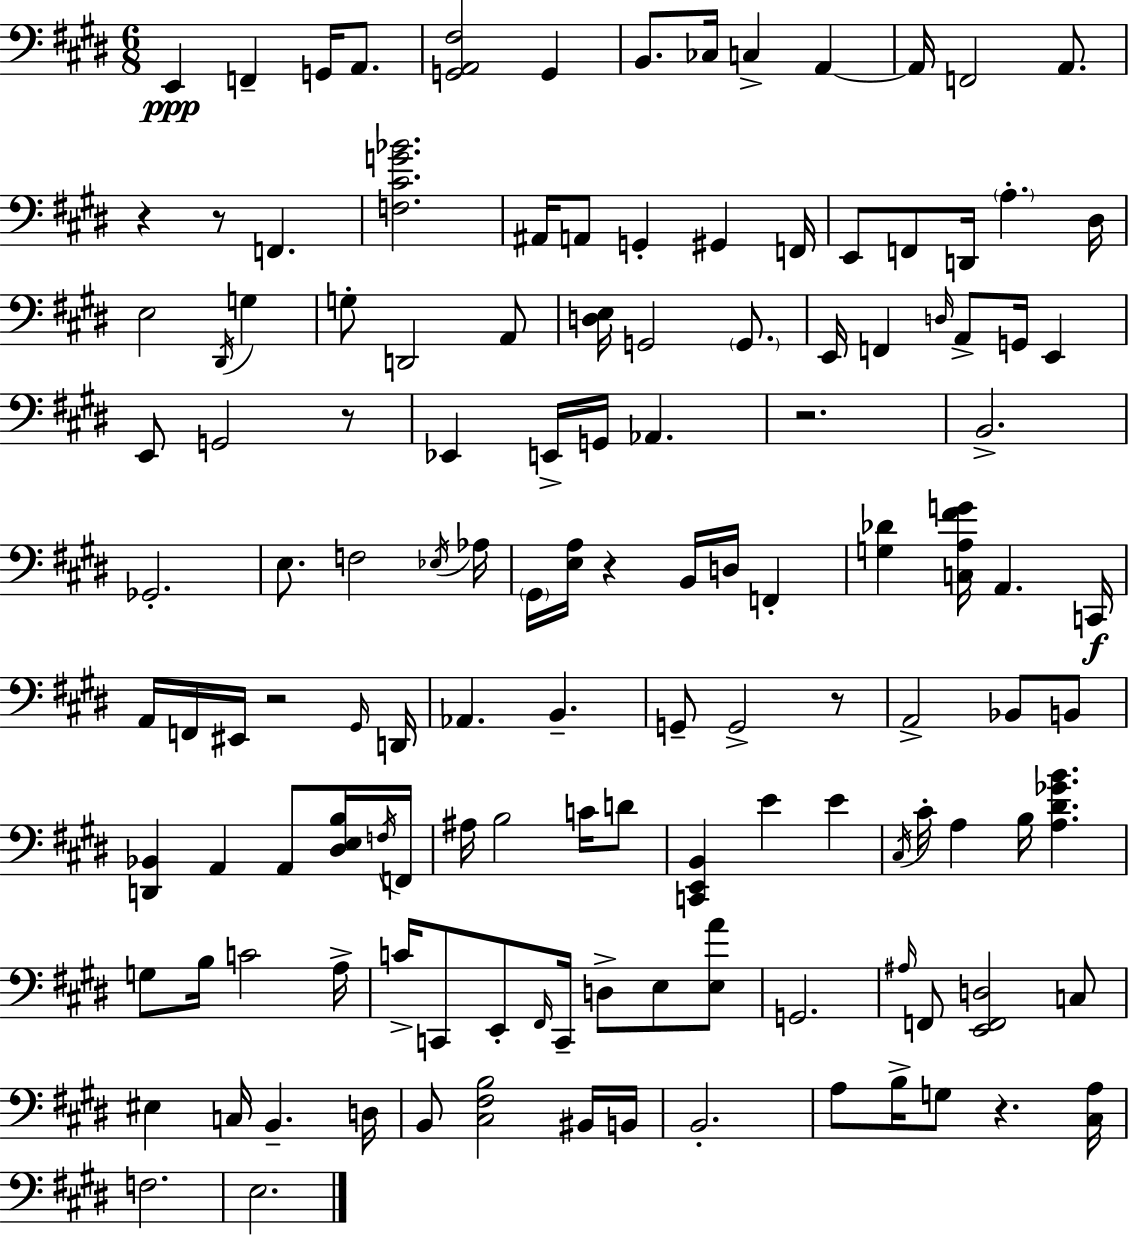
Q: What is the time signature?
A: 6/8